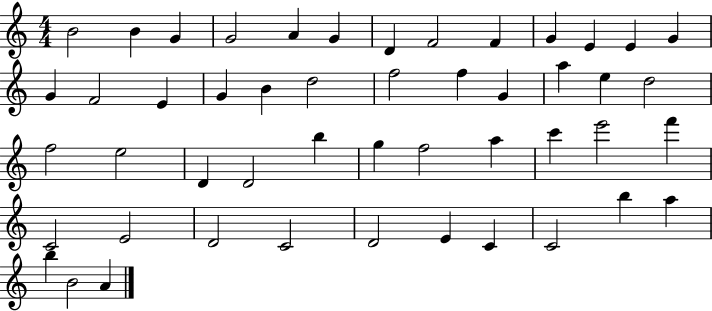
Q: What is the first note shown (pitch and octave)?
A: B4